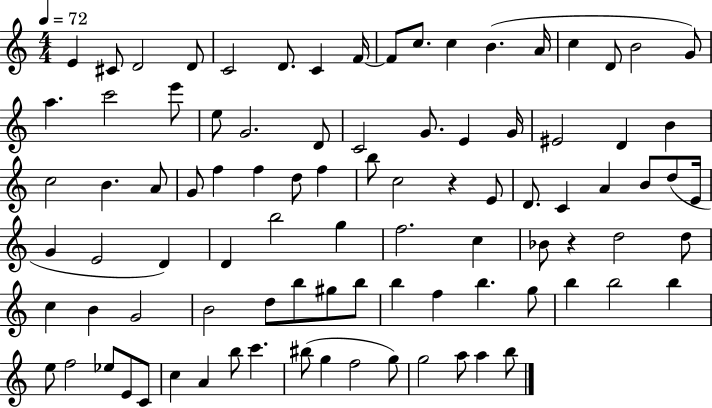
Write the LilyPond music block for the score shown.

{
  \clef treble
  \numericTimeSignature
  \time 4/4
  \key c \major
  \tempo 4 = 72
  e'4 cis'8 d'2 d'8 | c'2 d'8. c'4 f'16~ | f'8 c''8. c''4 b'4.( a'16 | c''4 d'8 b'2 g'8) | \break a''4. c'''2 e'''8 | e''8 g'2. d'8 | c'2 g'8. e'4 g'16 | eis'2 d'4 b'4 | \break c''2 b'4. a'8 | g'8 f''4 f''4 d''8 f''4 | b''8 c''2 r4 e'8 | d'8. c'4 a'4 b'8 d''8( e'16 | \break g'4 e'2 d'4) | d'4 b''2 g''4 | f''2. c''4 | bes'8 r4 d''2 d''8 | \break c''4 b'4 g'2 | b'2 d''8 b''8 gis''8 b''8 | b''4 f''4 b''4. g''8 | b''4 b''2 b''4 | \break e''8 f''2 ees''8 e'8 c'8 | c''4 a'4 b''8 c'''4. | bis''8( g''4 f''2 g''8) | g''2 a''8 a''4 b''8 | \break \bar "|."
}